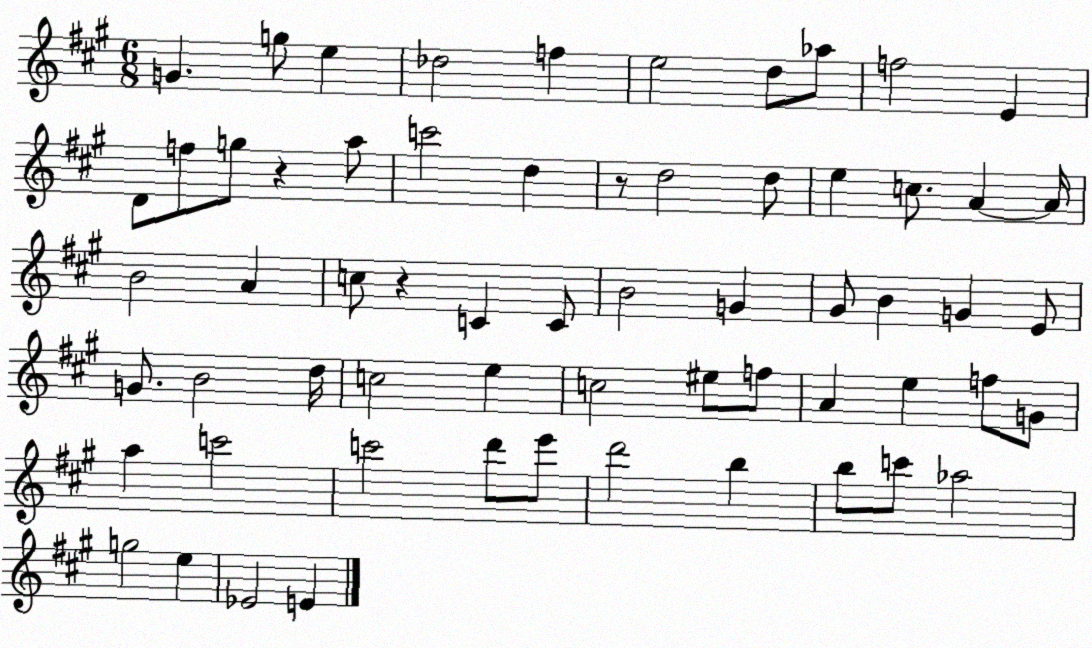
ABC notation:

X:1
T:
M:6/8
L:1/8
K:A
=G3 =g e2 | _d4 =f2 | e4 d _a | =f4 E2 |
D =f =g z2 a | =c'4 d2 | z d4 d | e2 =c3/2 A2- A/2 |
B4 A2 | =c z2 =C2 =C | B4 =G2 | G B2 =G2 E |
=G3/2 B4 d/2 | =c4 e2 | =c4 ^e =f | A2 e2 =f =G |
a2 =c'4 | =c'4 d' e' | d'4 b2 | b =c' _a4 |
=g4 e2 | _E4 =E2 |]